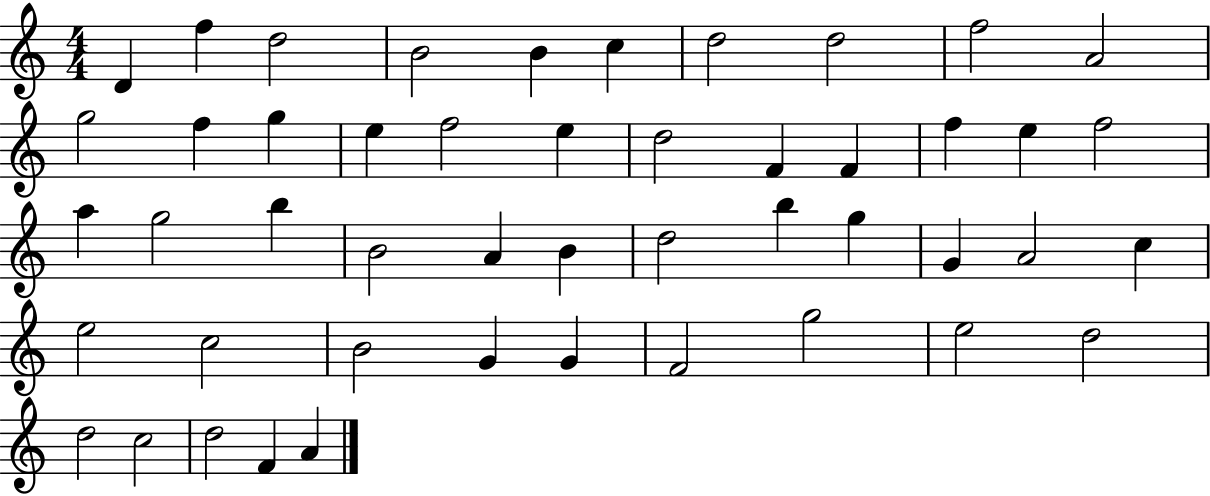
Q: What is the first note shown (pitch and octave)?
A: D4